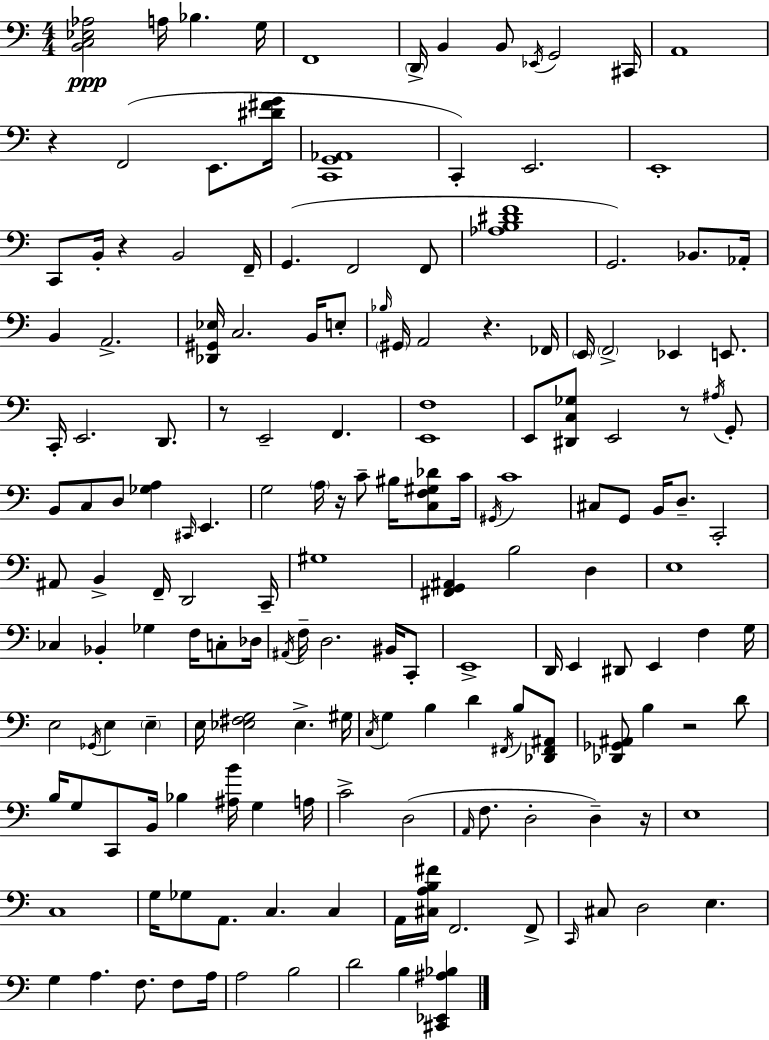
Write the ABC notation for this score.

X:1
T:
M:4/4
L:1/8
K:Am clef=bass
!ppp![B,,C,_E,_A,]4 =A,/2 _B,3 G,/2 | F,,8 | !accent!D,,/2 B,,2 B,, {/_E,,/2} G,,4 ^C,,/2 | A,,8 |
z2 (F,,4 E,,3/2 [^D^FG]/2 | [C,,G,,_A,,]8 | .C,,2) E,,6 | .E,,8 |
C,, .B,,/2 z2 B,,4 !tenuto!F,,/2 | (G,,3 F,,4 F,, | [_A,B,^DF]8 | G,,6) _B,,3/2 ._A,,/2 |
B,,2 !accent!A,,6 | [_D,,^G,,_E,]/2 C,6 B,,/2 .=E, | {_B,/2} ^G,,/2 A,,4 z3 _F,,/2 | E,,/2 !accent!F,,4 _E,,2 =E,,3/2 |
.C,,/2 E,,6 D,,3/2 | z !tenuto!E,,4 F,,3 | [E,,F,]8 | E,, [^D,,C,_G,] E,,4 z {/^A,/2} .=G,, |
B,, C, D, [_G,A,]2 {^C,,/2} E,,3 | G,4 A,/2 z/2 !tenuto!C ^B,/2 [C,F,^G,_D] C/2 | {/^G,,/2} C8 | ^C, G,, B,,/2 !tenuto!D,3/2 .=C,,4 |
^A,, !accent!B,,2 !tenuto!F,,/2 D,,4 !tenuto!C,,/2 | ^G,8 | [^F,,G,,^A,,]2 B,4 D,2 | E,8 |
_C,2 ._B,,2 _G,2 F,/2 .=C, _D,/2 | {/^A,,/2} !tenuto!F,/2 D,6 ^B,,/2 .C,, | !accent!E,,8 | D,,/2 E,,2 ^D,, E,,2 F,2 G,/2 |
E,4 {/_G,,/2} E,2 !tenuto!E,2 | E,/2 [_E,^F,G,]4 !accent!_E,3 ^G,/2 | {/C,/2} G,2 B,2 D2 {/^F,,/2} B, [_D,,^F,,^A,,] | [_D,,_G,,^A,,] B,2 z4 =D |
B,/2 G, C,, B,,/2 _B,2 [^A,=B]/2 G,2 =A,/2 | !accent!C4 (D,4 | {A,,/2} F,3/2 .D,4 !tenuto!D,2) z/2 | E,8 |
C,8 | G,/2 _G, A,,3/2 C,3 C,2 | A,,/2 [^C,A,B,^F]/2 =F,,6 !accent!=F,, | {C,,/2} ^C, D,4 E,3 |
G,2 A,3 F,3/2 F, A,/2 | A,4 B,4 | D4 B,2 [^C,,_E,,^A,_B,]2 |]